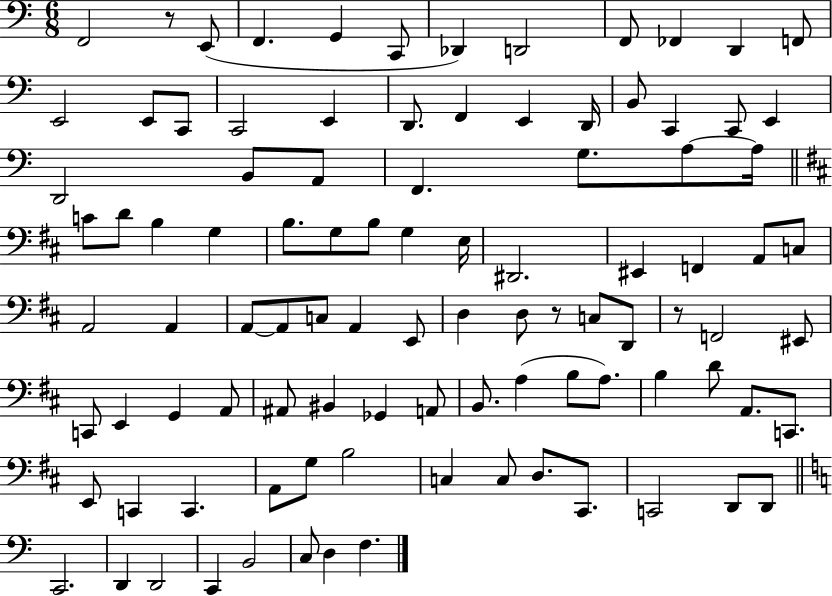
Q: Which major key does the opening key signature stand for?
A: C major